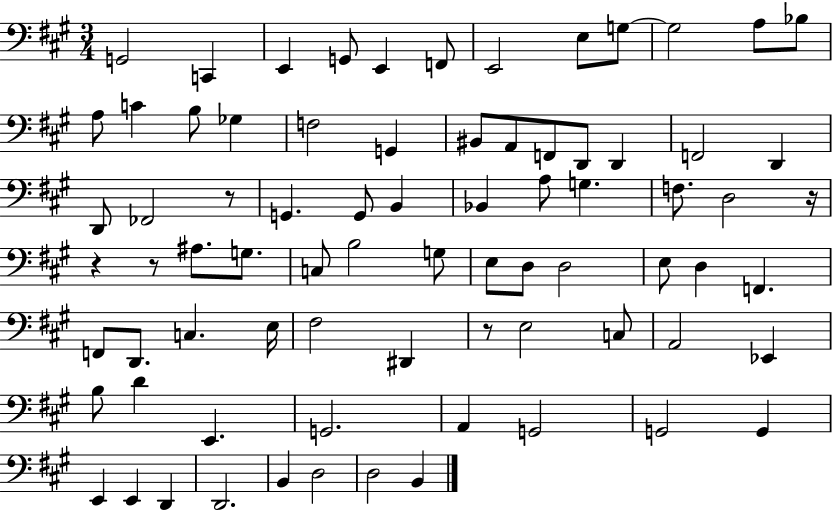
{
  \clef bass
  \numericTimeSignature
  \time 3/4
  \key a \major
  g,2 c,4 | e,4 g,8 e,4 f,8 | e,2 e8 g8~ | g2 a8 bes8 | \break a8 c'4 b8 ges4 | f2 g,4 | bis,8 a,8 f,8 d,8 d,4 | f,2 d,4 | \break d,8 fes,2 r8 | g,4. g,8 b,4 | bes,4 a8 g4. | f8. d2 r16 | \break r4 r8 ais8. g8. | c8 b2 g8 | e8 d8 d2 | e8 d4 f,4. | \break f,8 d,8. c4. e16 | fis2 dis,4 | r8 e2 c8 | a,2 ees,4 | \break b8 d'4 e,4. | g,2. | a,4 g,2 | g,2 g,4 | \break e,4 e,4 d,4 | d,2. | b,4 d2 | d2 b,4 | \break \bar "|."
}